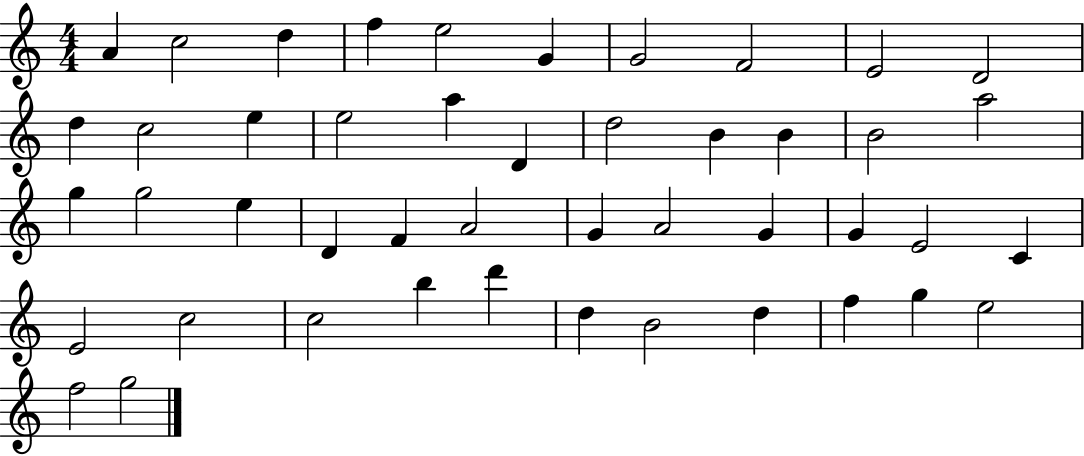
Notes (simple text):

A4/q C5/h D5/q F5/q E5/h G4/q G4/h F4/h E4/h D4/h D5/q C5/h E5/q E5/h A5/q D4/q D5/h B4/q B4/q B4/h A5/h G5/q G5/h E5/q D4/q F4/q A4/h G4/q A4/h G4/q G4/q E4/h C4/q E4/h C5/h C5/h B5/q D6/q D5/q B4/h D5/q F5/q G5/q E5/h F5/h G5/h